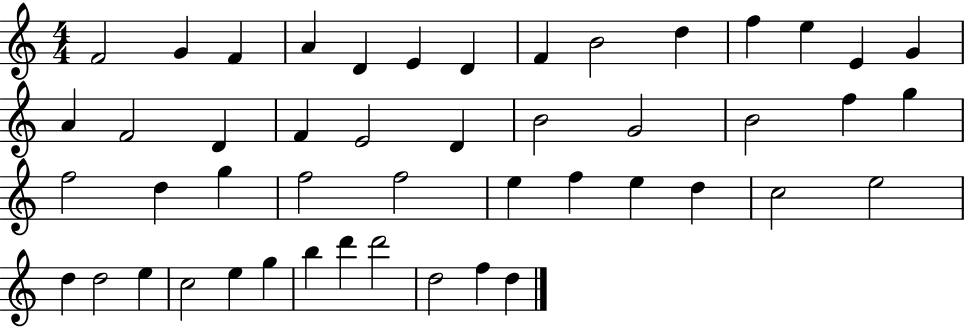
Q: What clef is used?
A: treble